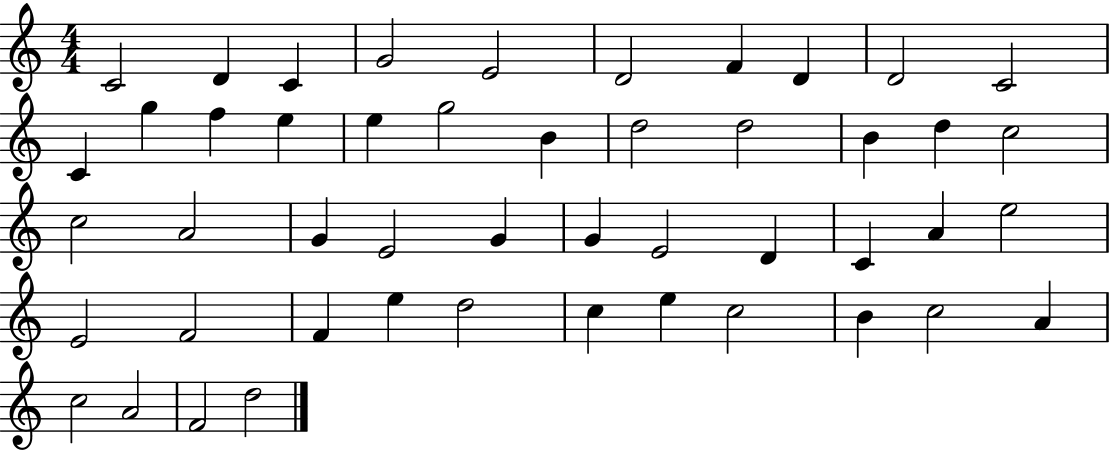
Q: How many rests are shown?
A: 0